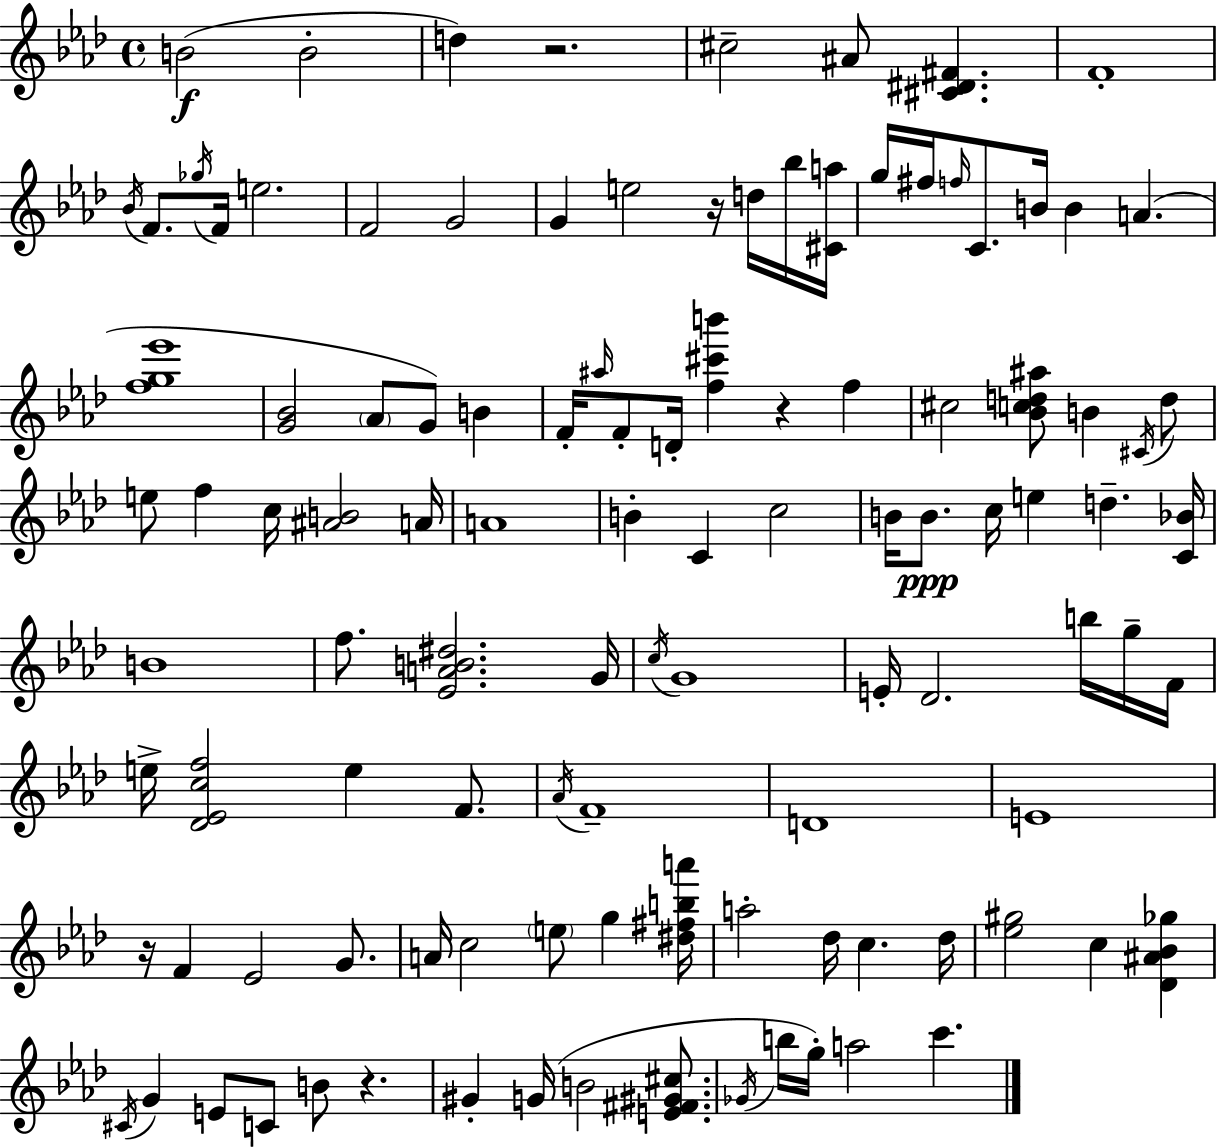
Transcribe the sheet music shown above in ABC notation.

X:1
T:
M:C
L:1/8
K:Fm
(!f!=B4 .=B4 | =d2) z6 | !tenuto!^c4 ^A [^C^D^F]3 | .F8 |
{/B/2} F3/2 {/_g/2} F/2 =e6 | F4 G4 | G2 =e4 z/2 =d/2 b/2 [^C=a]/2 | g/2 ^f/2 {=f/2} C3/2 =B/2 =B2 (=A3 |
[fge']8 | [GB]4 A G) =B2 | .F/2 {^a/2} .F .=D/2 [f^c'=b']2 z2 f2 | ^c4 [B=c=d^a] =B2 {/^C/2} =d |
=e f2 c/2 [^A=B]4 =A/2 | =A8 | .=B2 C2 c4 | =B/2 !ppp!=B3/2 c/2 =e2 !tenuto!=d3 [C_B]/2 |
=B8 | f3/2 [E=A=B^d]6 G/2 | {/c/2} G8 | .=E/2 D6 =b/2 !tenuto!g/2 F/2 |
!accent!=e/2 [D_Ecf]4 =e2 F3/2 | {/A/2} !tenuto!F8 | =D8 | =E8 |
z/2 F2 E4 G3/2 | =A/2 c4 =e g2 [^d^f=b=a']/2 | .=a4 d/2 c3 d/2 | [e^g]4 c2 [D^AB_g]2 |
{/^C/2} G2 =E =C =B z3 | .^G2 (=G/2 =B4 [=E^F^G^c]3/2 | {/_G/2} =b/2 .=g/2) =a4 c'3 |]